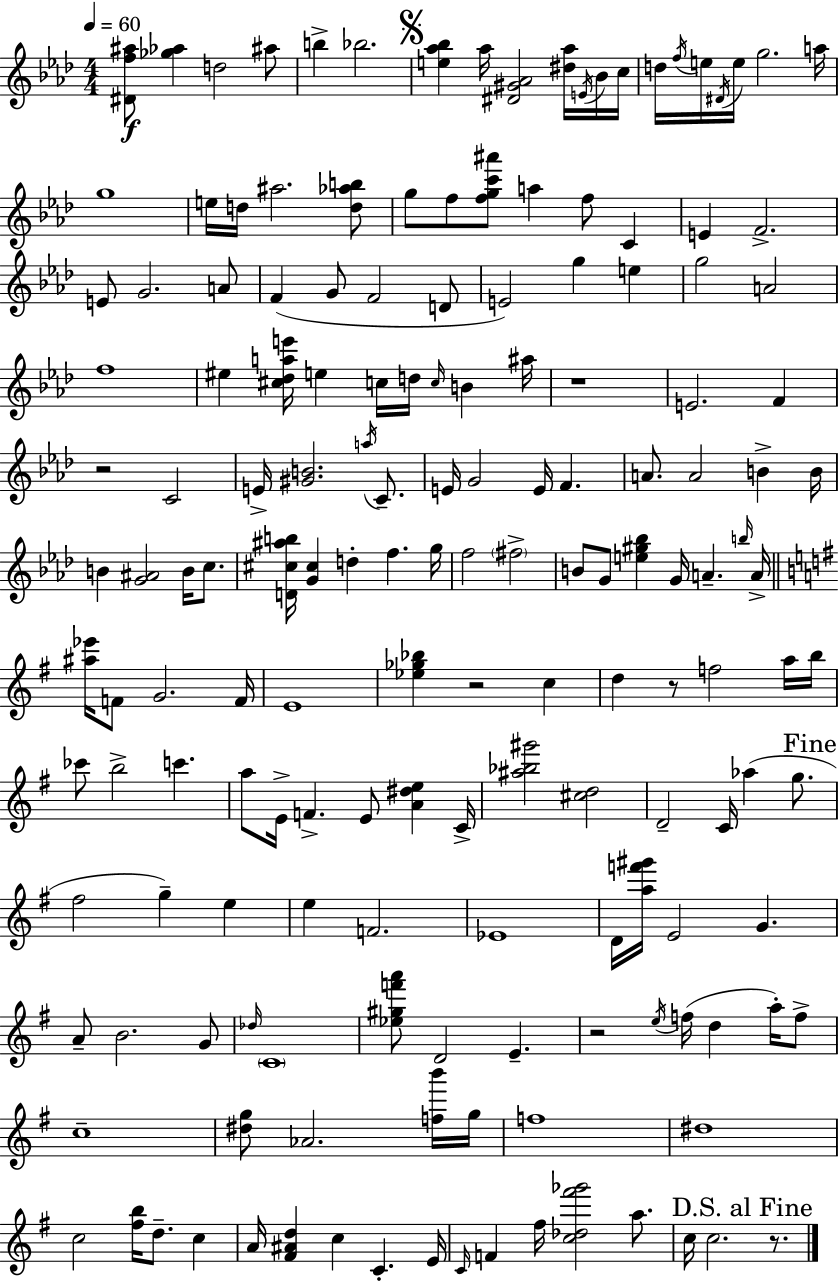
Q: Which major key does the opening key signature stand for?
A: Ab major